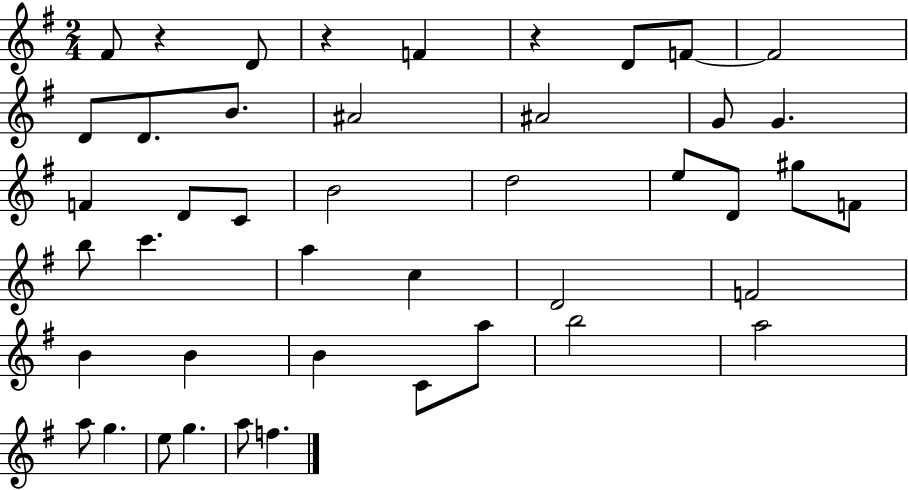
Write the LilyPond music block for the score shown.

{
  \clef treble
  \numericTimeSignature
  \time 2/4
  \key g \major
  fis'8 r4 d'8 | r4 f'4 | r4 d'8 f'8~ | f'2 | \break d'8 d'8. b'8. | ais'2 | ais'2 | g'8 g'4. | \break f'4 d'8 c'8 | b'2 | d''2 | e''8 d'8 gis''8 f'8 | \break b''8 c'''4. | a''4 c''4 | d'2 | f'2 | \break b'4 b'4 | b'4 c'8 a''8 | b''2 | a''2 | \break a''8 g''4. | e''8 g''4. | a''8 f''4. | \bar "|."
}